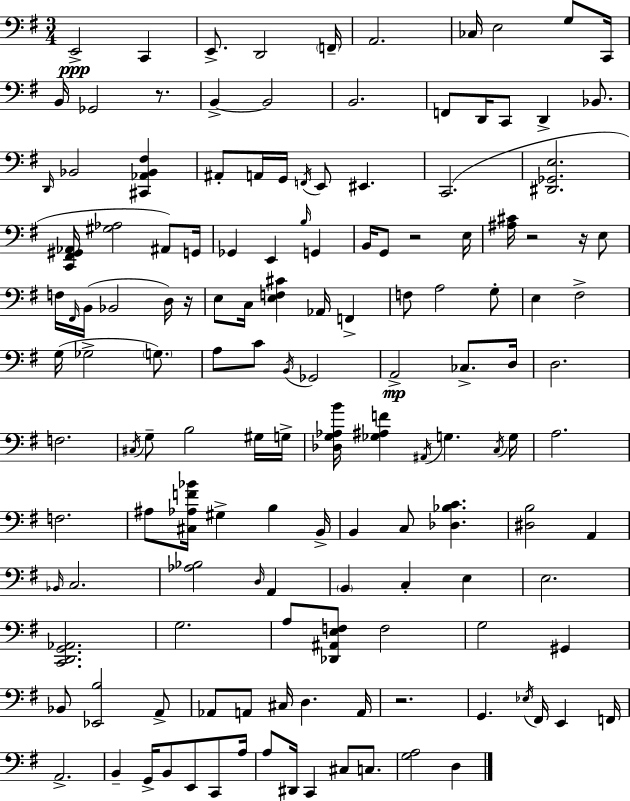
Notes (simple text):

E2/h C2/q E2/e. D2/h F2/s A2/h. Cb3/s E3/h G3/e C2/s B2/s Gb2/h R/e. B2/q B2/h B2/h. F2/e D2/s C2/e D2/q Bb2/e. {D2/s} Bb2/h [C#2,Ab2,Bb2,F#3]/q A#2/e A2/s G2/s {F2/s} E2/e E#2/q. C2/h. [D#2,Gb2,E3]/h. [C2,F#2,G#2,Ab2]/s [G#3,Ab3]/h A#2/e G2/s Gb2/q E2/q {B3/s} G2/q B2/s G2/e R/h E3/s [A#3,C#4]/s R/h R/s E3/e F3/s {F#2/s} B2/s Bb2/h D3/s R/s E3/e C3/s [E3,F3,C#4]/q Ab2/s F2/q F3/e A3/h G3/e E3/q F#3/h G3/s Gb3/h G3/e. A3/e C4/e {B2/s} Gb2/h A2/h Cb3/e. D3/s D3/h. F3/h. {C#3/s} G3/e B3/h G#3/s G3/s [Db3,G3,Ab3,B4]/s [Gb3,A#3,F4]/q {A#2/s} G3/q. {C3/s} G3/s A3/h. F3/h. A#3/e [C#3,Ab3,F4,Bb4]/s G#3/q B3/q B2/s B2/q C3/e [Db3,Bb3,C4]/q. [D#3,B3]/h A2/q {Bb2/s} C3/h. [Ab3,Bb3]/h {D3/s} A2/q B2/q C3/q E3/q E3/h. [C2,D2,G2,Ab2]/h. G3/h. A3/e [Db2,A#2,E3,F3]/e F3/h G3/h G#2/q Bb2/e [Eb2,B3]/h A2/e Ab2/e A2/e C#3/s D3/q. A2/s R/h. G2/q. {Eb3/s} F#2/s E2/q F2/s A2/h. B2/q G2/s B2/e E2/e C2/e A3/s A3/e D#2/s C2/q C#3/e C3/e. [G3,A3]/h D3/q